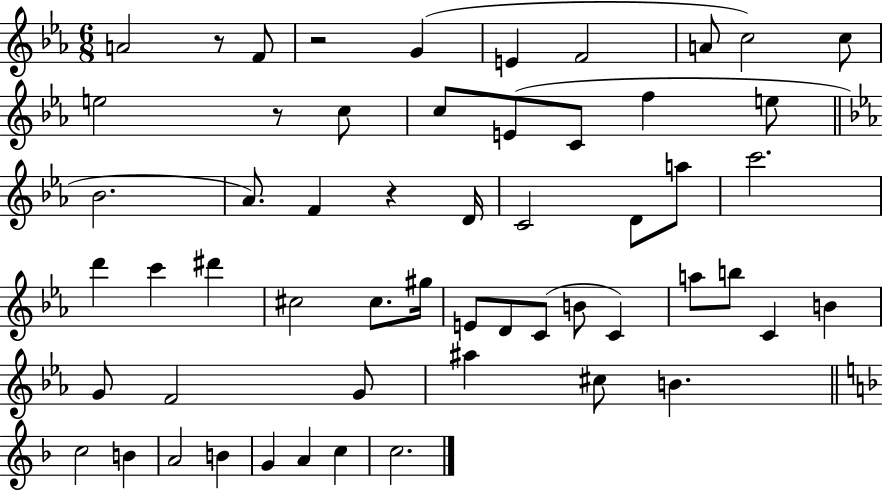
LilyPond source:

{
  \clef treble
  \numericTimeSignature
  \time 6/8
  \key ees \major
  a'2 r8 f'8 | r2 g'4( | e'4 f'2 | a'8 c''2) c''8 | \break e''2 r8 c''8 | c''8 e'8( c'8 f''4 e''8 | \bar "||" \break \key ees \major bes'2. | aes'8.) f'4 r4 d'16 | c'2 d'8 a''8 | c'''2. | \break d'''4 c'''4 dis'''4 | cis''2 cis''8. gis''16 | e'8 d'8 c'8( b'8 c'4) | a''8 b''8 c'4 b'4 | \break g'8 f'2 g'8 | ais''4 cis''8 b'4. | \bar "||" \break \key d \minor c''2 b'4 | a'2 b'4 | g'4 a'4 c''4 | c''2. | \break \bar "|."
}